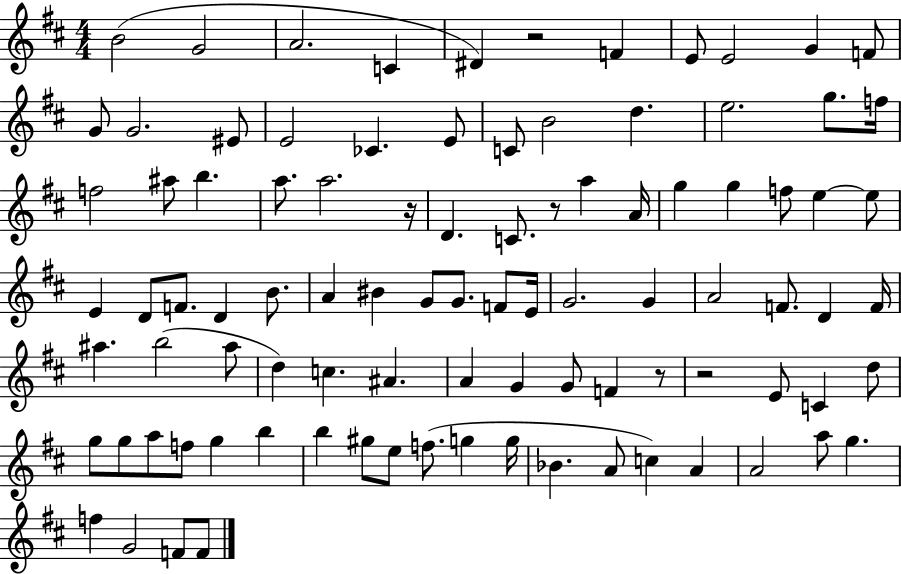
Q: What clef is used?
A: treble